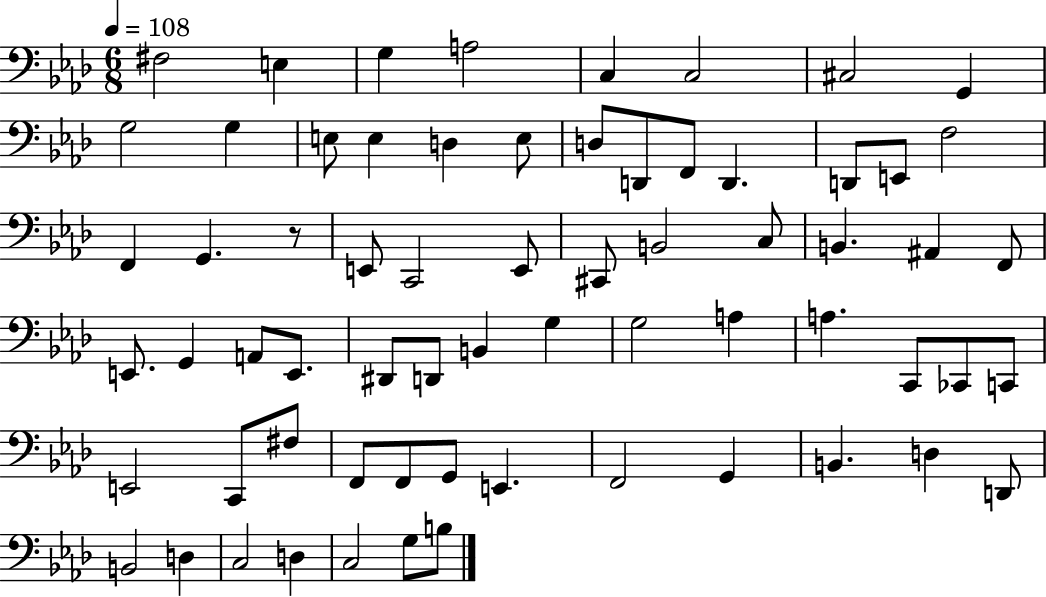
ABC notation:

X:1
T:
M:6/8
L:1/8
Q:1/4=108
K:Ab clef=bass
^F,4 =E,2 | G,2 =A,4 | C,2 C,4 | ^C,4 G,,2 |
G,4 G,2 | =E, =E,2 =D,2 =E, | =D, =D,, F,, =D,,3 | =D,, =E,, F,4 |
F,,2 G,,3 z | =E,, C,,4 =E,, | ^C,, =B,,4 =C, | =B,,3 ^A,,2 F,, |
=E,,3/2 G,,2 =A,, =E,,3/2 | ^D,, =D,, =B,,2 G,2 | G,4 =A,2 | =A,3 C,, _C,, =C,, |
=E,,4 C,, ^F, | F,, F,, G,, =E,,3 | F,,4 G,,2 | =B,,3 =D,2 =D,, |
=B,,4 =D,2 | C,4 =D,2 | C,4 G, =B, |]